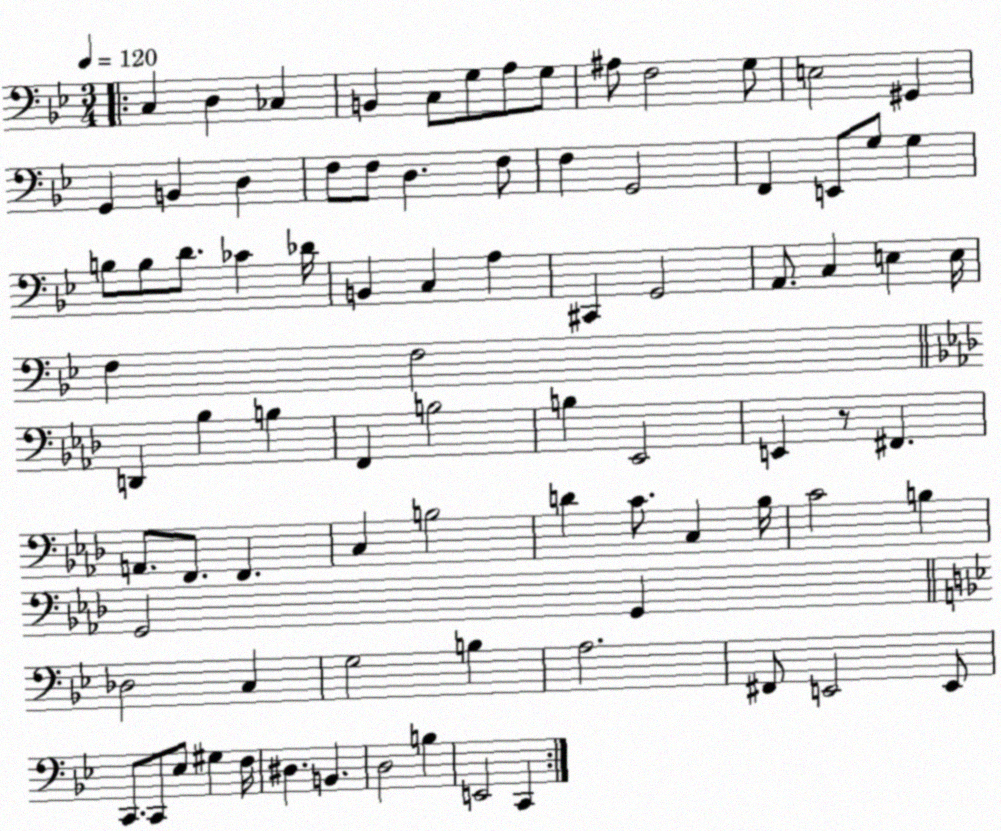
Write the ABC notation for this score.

X:1
T:
M:3/4
L:1/8
Q:1/4=120
K:Bb clef=bass
|: C,2 D,2 _C,2 | =B,,2 C, G, A, G, | ^A, F,4 G, | =E,4 ^G,,2 |
G,,2 =B,,2 D,2 | F, F, D,3 F, | F,2 G,,4 | F,,2 =E,, G, G,2 |
=B, =B, D3/2 _C2 _D/2 | =B,,2 C,2 A,2 | ^C,,2 G,,4 | A,,3/2 C,2 =E,2 =E,/2 |
F,2 F,4 ||
K:Ab clef=bass
=D,,2 B,2 =B,2 | F,,2 =B,4 | =B,2 E,,4 | =E,,2 z ^F,,3 |
=A,,3/2 F,,3/2 F,,3 | C,2 =B,4 | =D2 C3/2 C,2 B,/2 | C4 =B,2 |
G,,4 G,,2 ||
K:Gm clef=bass
_D,4 C,2 | G,4 =B,2 | A,6 | ^F,, =E,,4 =E,, |
C,,3/2 C,, E, ^G,2 F,/2 | ^D,3 =B,,3 | D,4 =B,2 | =E,,4 C,,2 :|